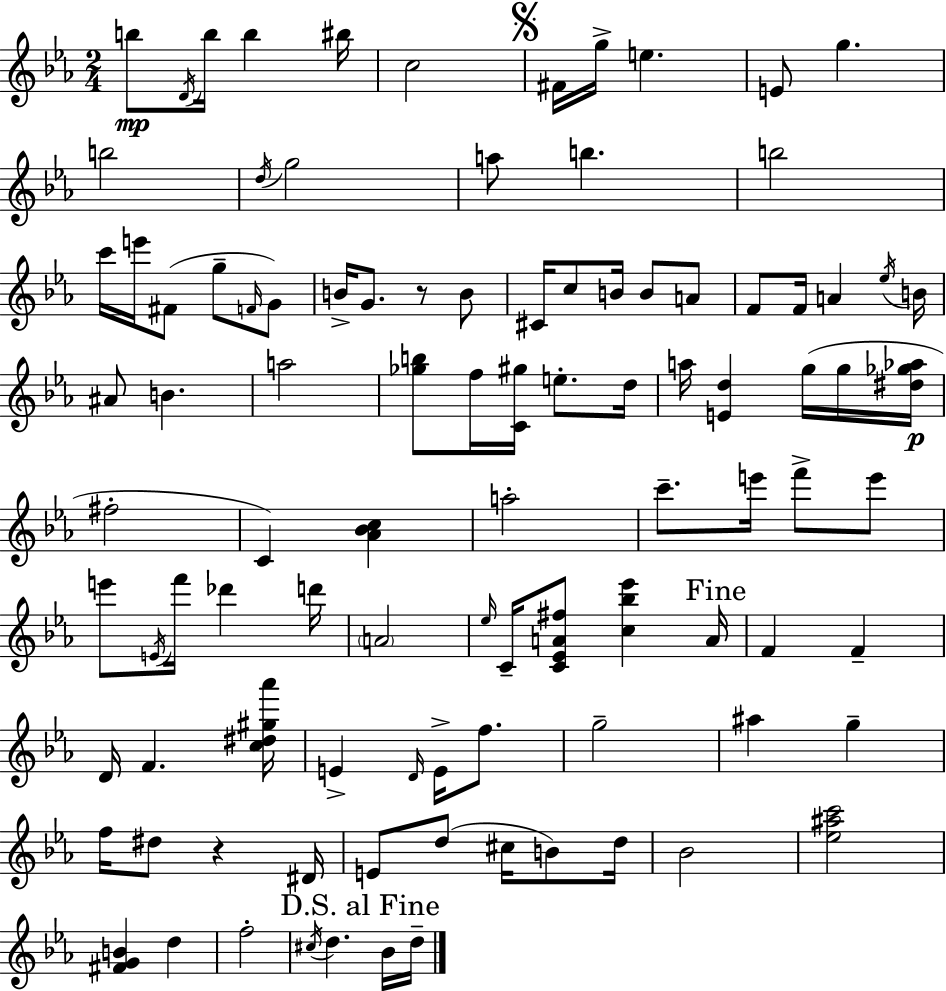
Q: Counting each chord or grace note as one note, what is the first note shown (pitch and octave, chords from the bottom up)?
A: B5